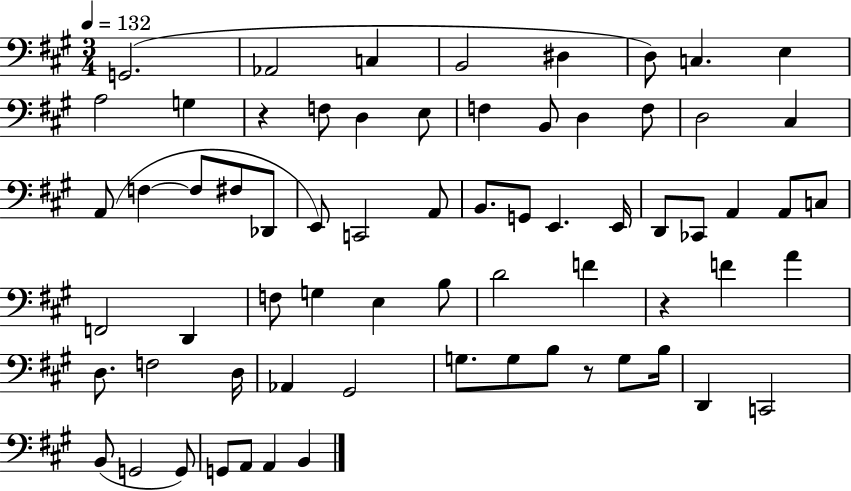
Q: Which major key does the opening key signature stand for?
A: A major